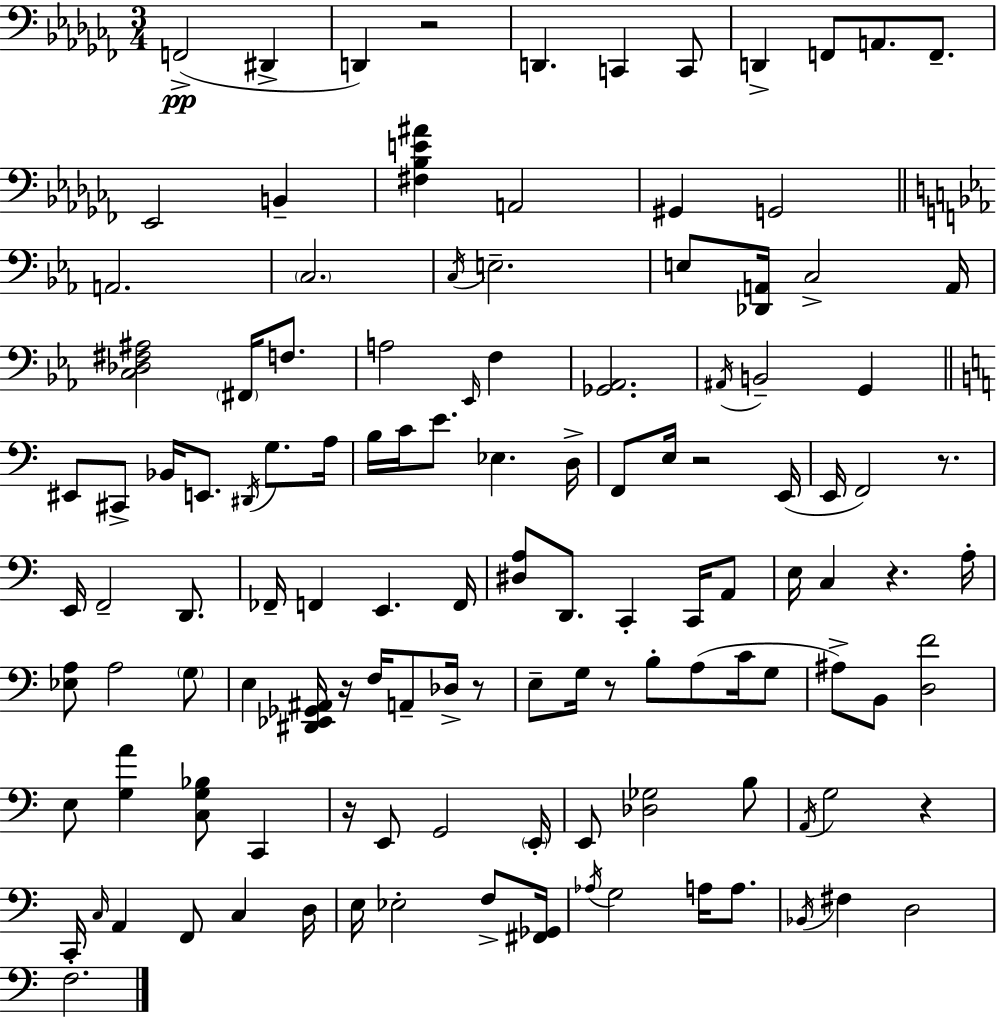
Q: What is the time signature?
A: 3/4